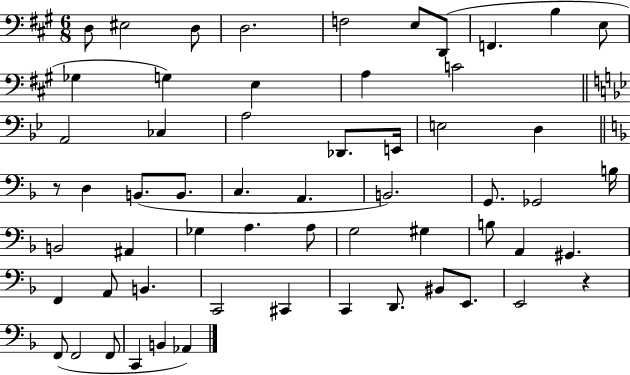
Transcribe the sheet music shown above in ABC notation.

X:1
T:
M:6/8
L:1/8
K:A clef=bass
D, ^E,4 D, | D,6 | =F,4 E, (D,, | =F,,3 B,2 E, |
_G,2 =G,2) E,2 | A,2 =C4 ||
K:Bb clef=bass
A,,4 _C,2 | A,4 _D,,3/2 =E,,/2 | =E,4 D,2 ||
K:F clef=bass
z D,2 (=B,,3/2 =B,,3/2 | C,3 A,,3 | =B,,6) | G,,3/2 _G,,4 =B,/2 |
=B,,4 ^A,,2 | _G,2 A,3 A, | G,4 ^G,2 | =B, A,,2 ^G,,3 |
F,,2 A,, =B,,3 | C,,4 ^C,,2 | C,,2 D,,3/2 ^B,, E,,3/2 | E,,4 z2 |
(F,, F,,4 F,, | C,,2 =B,,2 _A,,2) |]